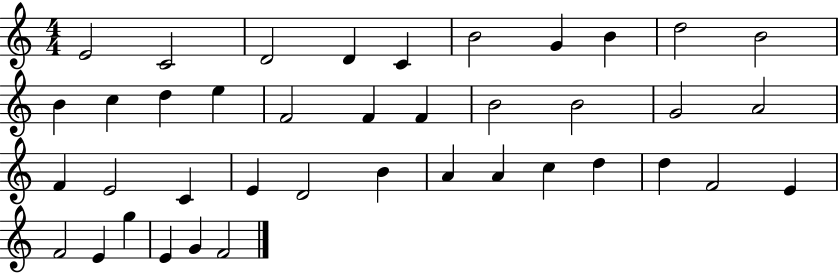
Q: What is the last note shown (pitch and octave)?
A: F4